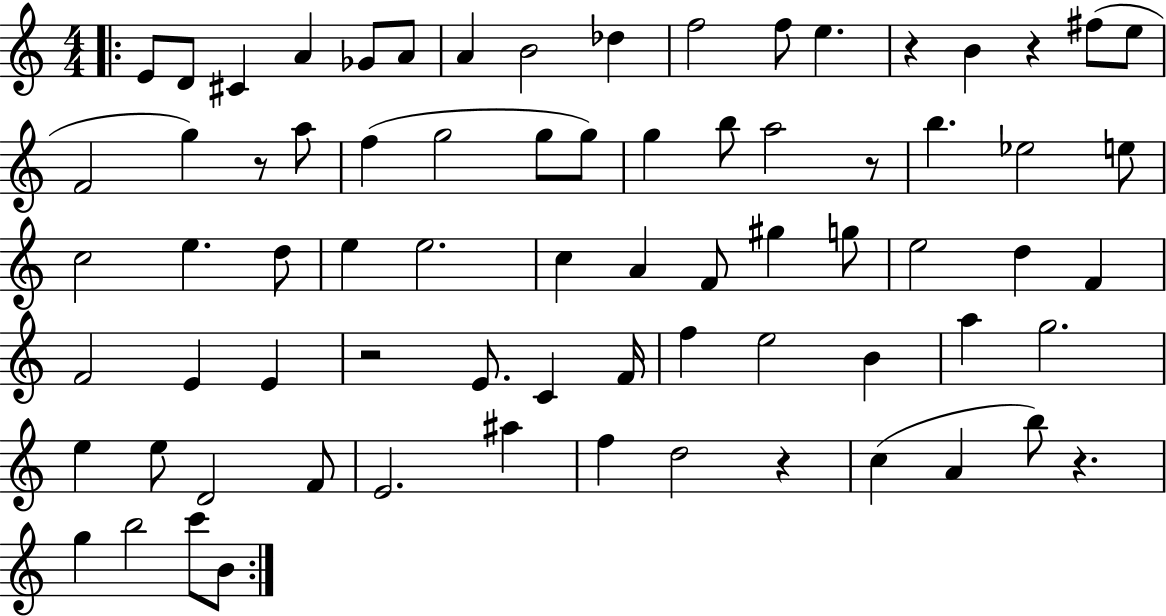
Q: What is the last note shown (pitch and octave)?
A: B4